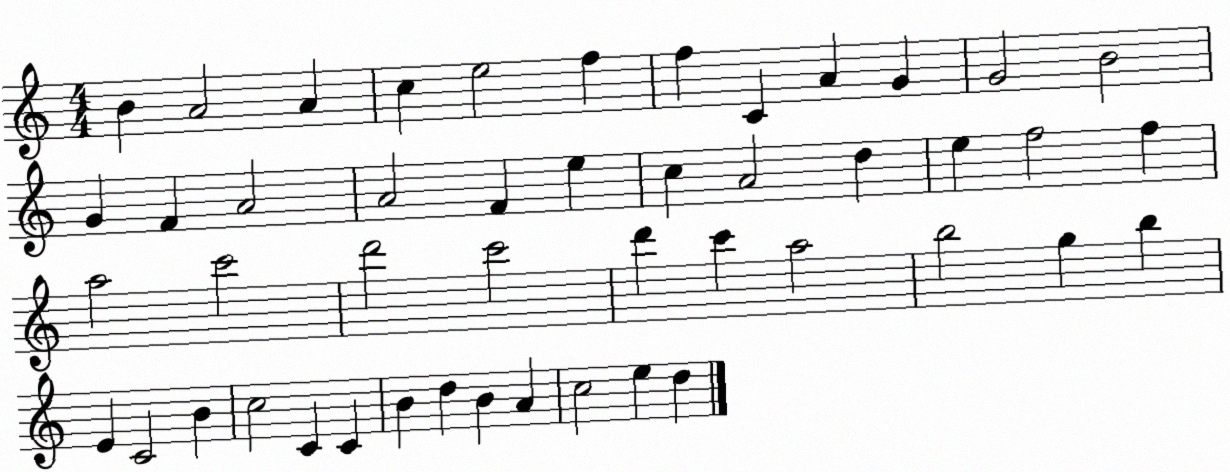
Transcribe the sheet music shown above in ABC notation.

X:1
T:
M:4/4
L:1/8
K:C
B2 A4 A2 | c2 e4 f2 | f2 C2 A2 G2 | G4 B4 |
G2 F2 A4 | A4 F2 e2 | c2 A4 d2 | e2 f4 f2 |
a4 c'4 | d'4 c'4 | d'2 c'2 a4 | b4 g2 b2 |
E2 C4 B2 | c4 C2 C2 | B2 d2 B2 A2 | c4 e2 d2 |]